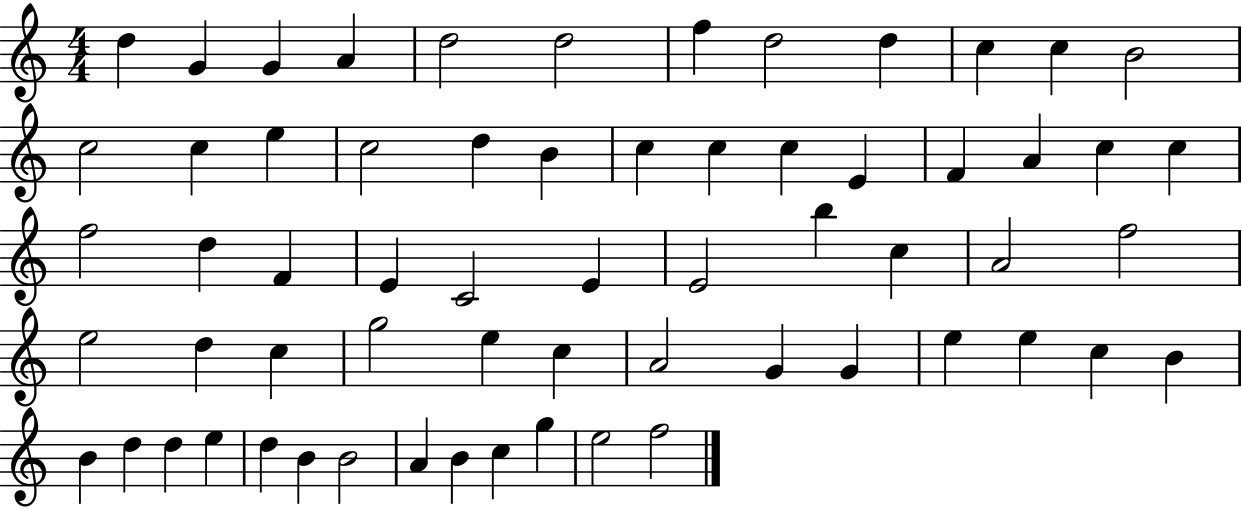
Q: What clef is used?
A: treble